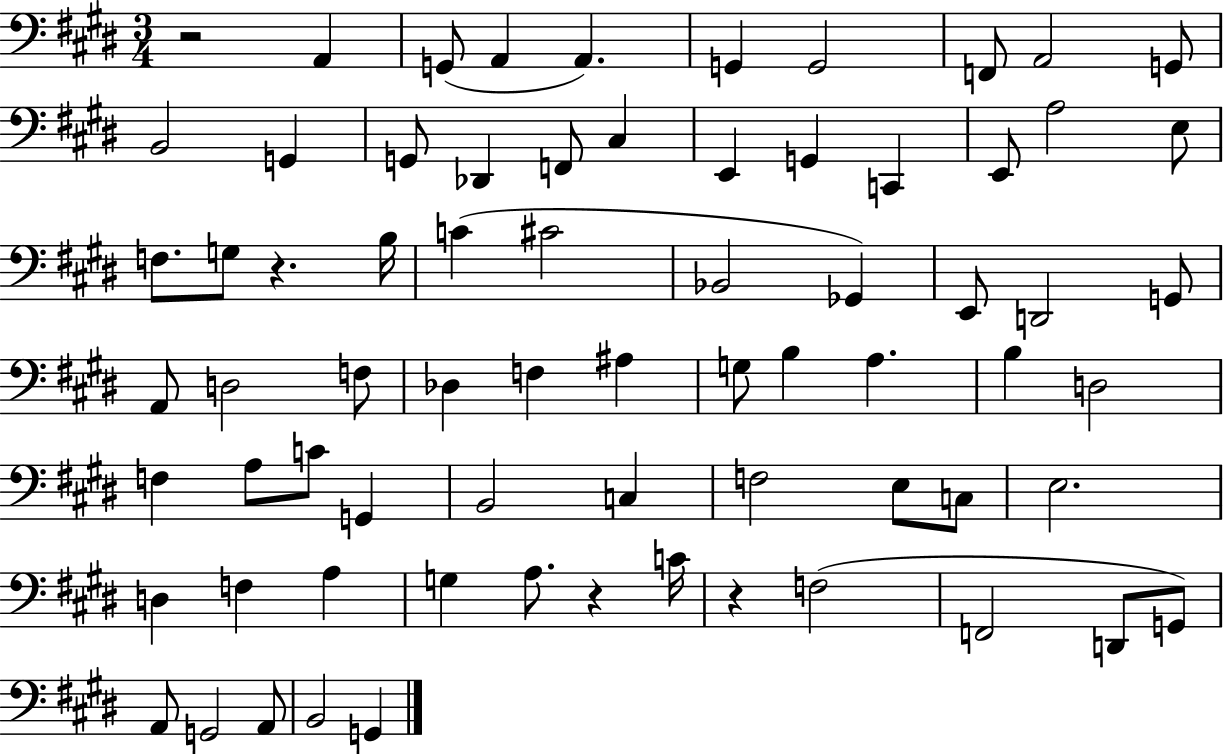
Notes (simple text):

R/h A2/q G2/e A2/q A2/q. G2/q G2/h F2/e A2/h G2/e B2/h G2/q G2/e Db2/q F2/e C#3/q E2/q G2/q C2/q E2/e A3/h E3/e F3/e. G3/e R/q. B3/s C4/q C#4/h Bb2/h Gb2/q E2/e D2/h G2/e A2/e D3/h F3/e Db3/q F3/q A#3/q G3/e B3/q A3/q. B3/q D3/h F3/q A3/e C4/e G2/q B2/h C3/q F3/h E3/e C3/e E3/h. D3/q F3/q A3/q G3/q A3/e. R/q C4/s R/q F3/h F2/h D2/e G2/e A2/e G2/h A2/e B2/h G2/q